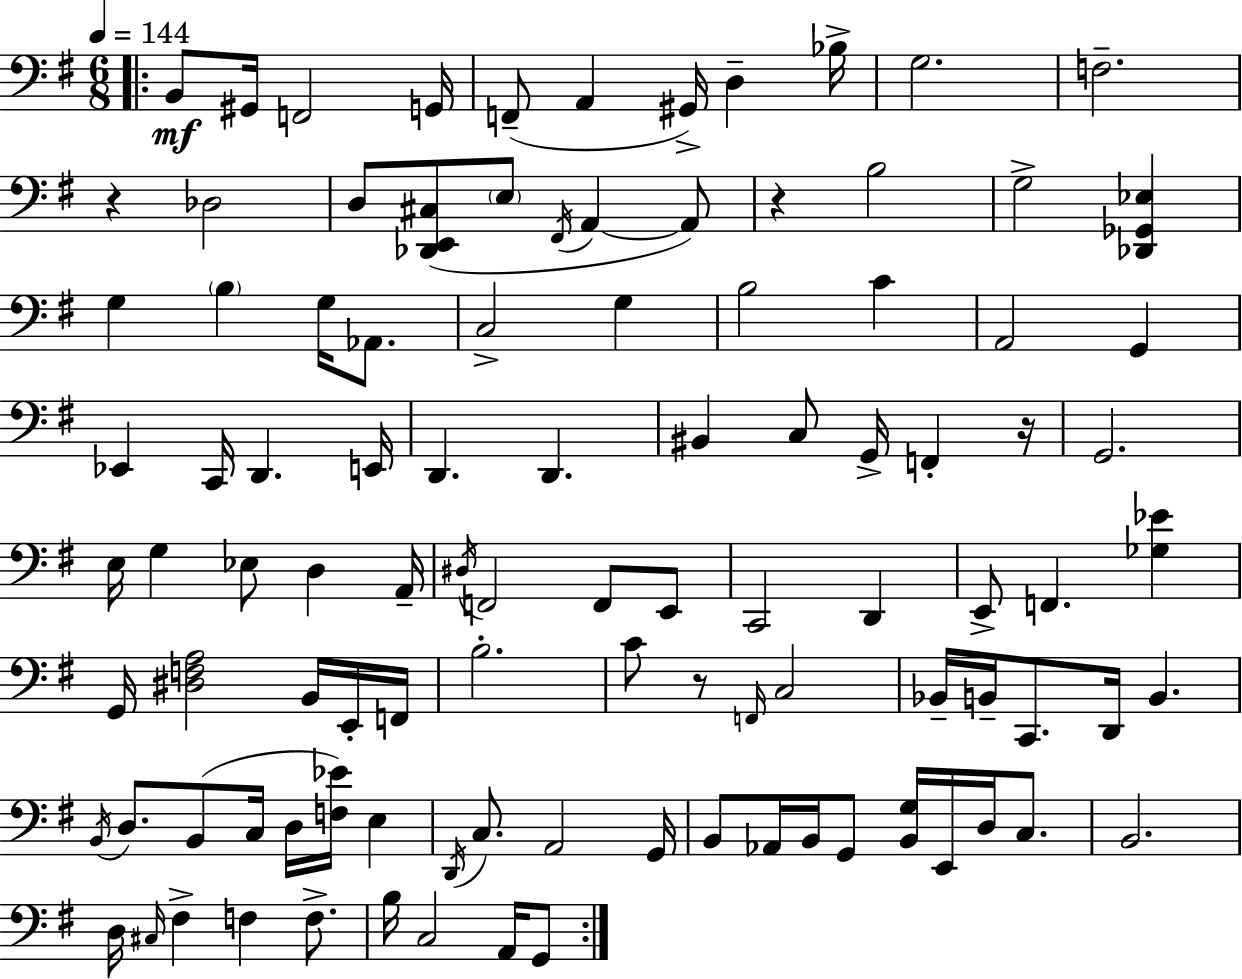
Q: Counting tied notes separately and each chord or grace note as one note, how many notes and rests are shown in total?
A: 103